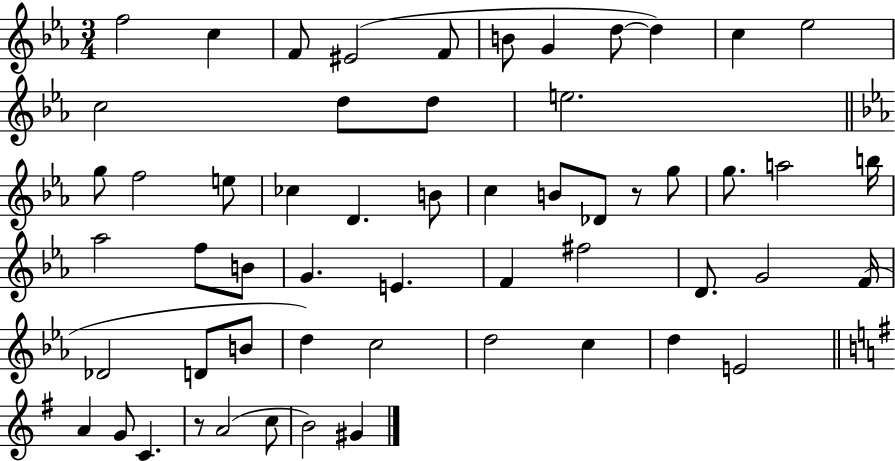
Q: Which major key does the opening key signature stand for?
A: Eb major